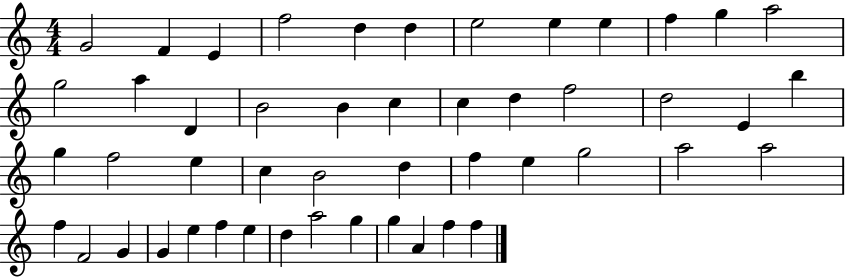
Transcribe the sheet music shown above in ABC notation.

X:1
T:
M:4/4
L:1/8
K:C
G4 F2 E2 | f4 d2 d2 | e4 e2 e2 | f2 g2 a4 |
g4 a2 D2 | B4 B2 c2 | c2 d2 f4 | d4 E2 b2 |
g2 f4 e2 | c2 B4 d2 | f2 e2 g4 | a4 a4 |
f2 F4 G2 | G2 e2 f2 e2 | d2 a4 g2 | g2 A2 f2 f2 |]